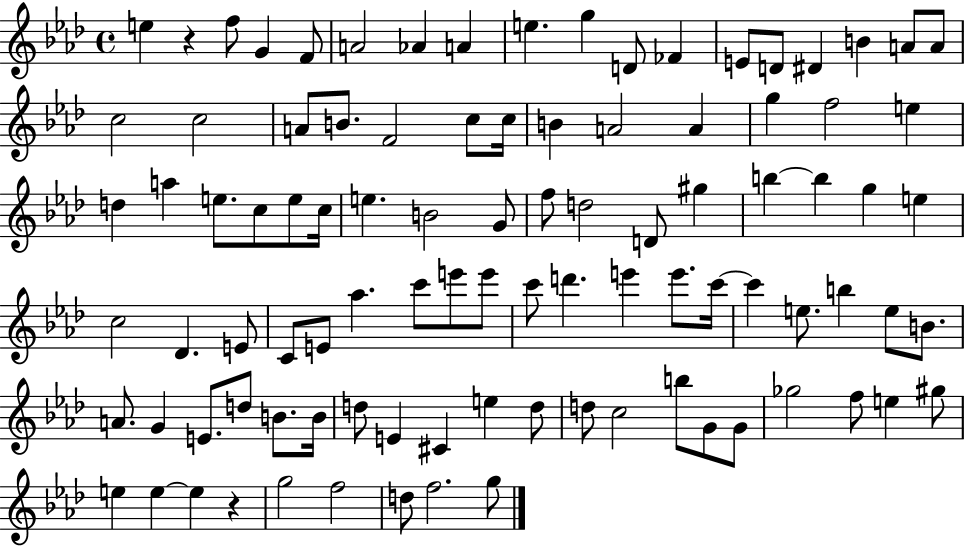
E5/q R/q F5/e G4/q F4/e A4/h Ab4/q A4/q E5/q. G5/q D4/e Fb4/q E4/e D4/e D#4/q B4/q A4/e A4/e C5/h C5/h A4/e B4/e. F4/h C5/e C5/s B4/q A4/h A4/q G5/q F5/h E5/q D5/q A5/q E5/e. C5/e E5/e C5/s E5/q. B4/h G4/e F5/e D5/h D4/e G#5/q B5/q B5/q G5/q E5/q C5/h Db4/q. E4/e C4/e E4/e Ab5/q. C6/e E6/e E6/e C6/e D6/q. E6/q E6/e. C6/s C6/q E5/e. B5/q E5/e B4/e. A4/e. G4/q E4/e. D5/e B4/e. B4/s D5/e E4/q C#4/q E5/q D5/e D5/e C5/h B5/e G4/e G4/e Gb5/h F5/e E5/q G#5/e E5/q E5/q E5/q R/q G5/h F5/h D5/e F5/h. G5/e